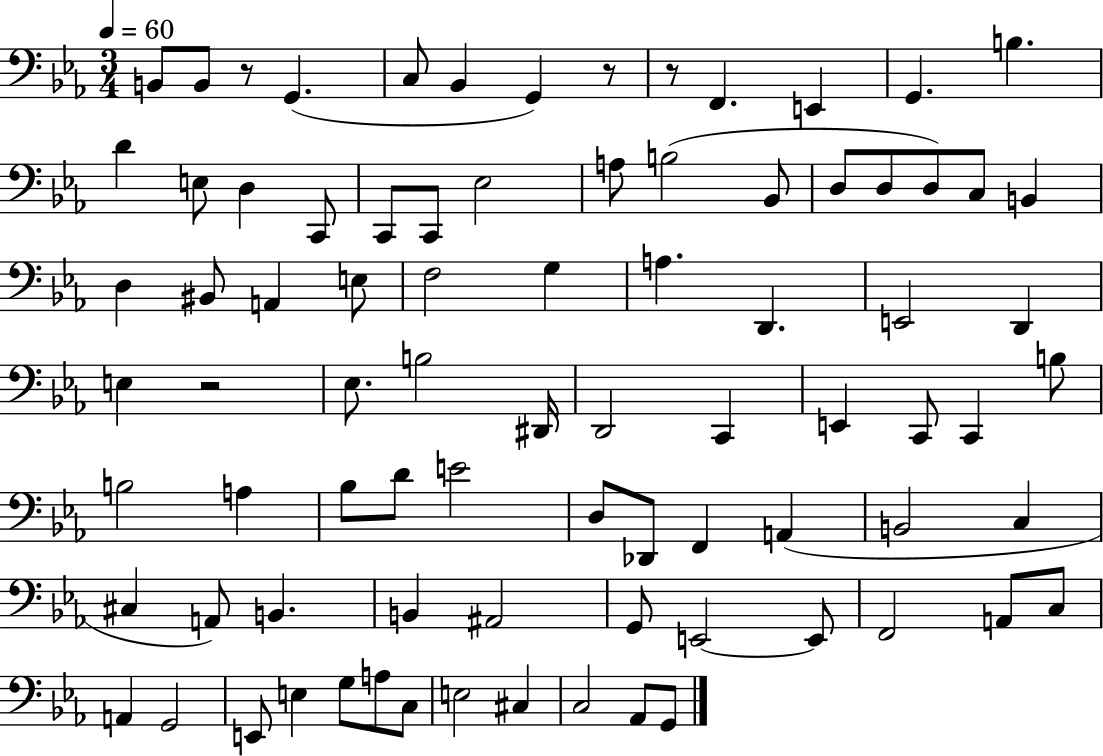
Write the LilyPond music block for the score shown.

{
  \clef bass
  \numericTimeSignature
  \time 3/4
  \key ees \major
  \tempo 4 = 60
  b,8 b,8 r8 g,4.( | c8 bes,4 g,4) r8 | r8 f,4. e,4 | g,4. b4. | \break d'4 e8 d4 c,8 | c,8 c,8 ees2 | a8 b2( bes,8 | d8 d8 d8) c8 b,4 | \break d4 bis,8 a,4 e8 | f2 g4 | a4. d,4. | e,2 d,4 | \break e4 r2 | ees8. b2 dis,16 | d,2 c,4 | e,4 c,8 c,4 b8 | \break b2 a4 | bes8 d'8 e'2 | d8 des,8 f,4 a,4( | b,2 c4 | \break cis4 a,8) b,4. | b,4 ais,2 | g,8 e,2~ e,8 | f,2 a,8 c8 | \break a,4 g,2 | e,8 e4 g8 a8 c8 | e2 cis4 | c2 aes,8 g,8 | \break \bar "|."
}